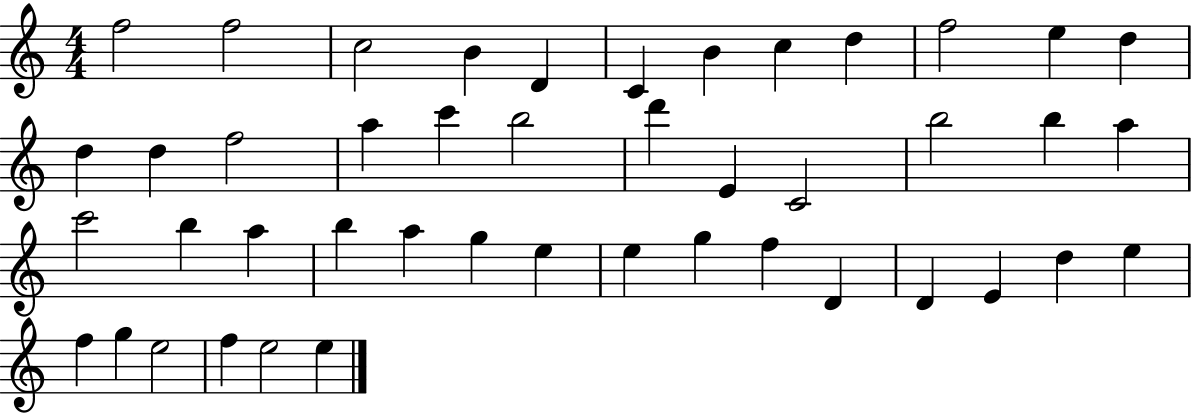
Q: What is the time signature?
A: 4/4